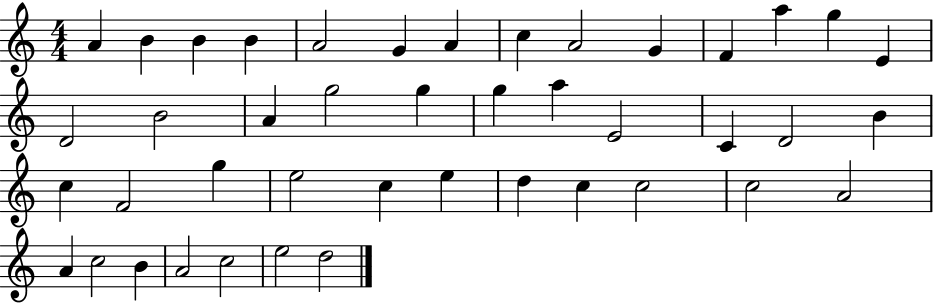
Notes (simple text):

A4/q B4/q B4/q B4/q A4/h G4/q A4/q C5/q A4/h G4/q F4/q A5/q G5/q E4/q D4/h B4/h A4/q G5/h G5/q G5/q A5/q E4/h C4/q D4/h B4/q C5/q F4/h G5/q E5/h C5/q E5/q D5/q C5/q C5/h C5/h A4/h A4/q C5/h B4/q A4/h C5/h E5/h D5/h